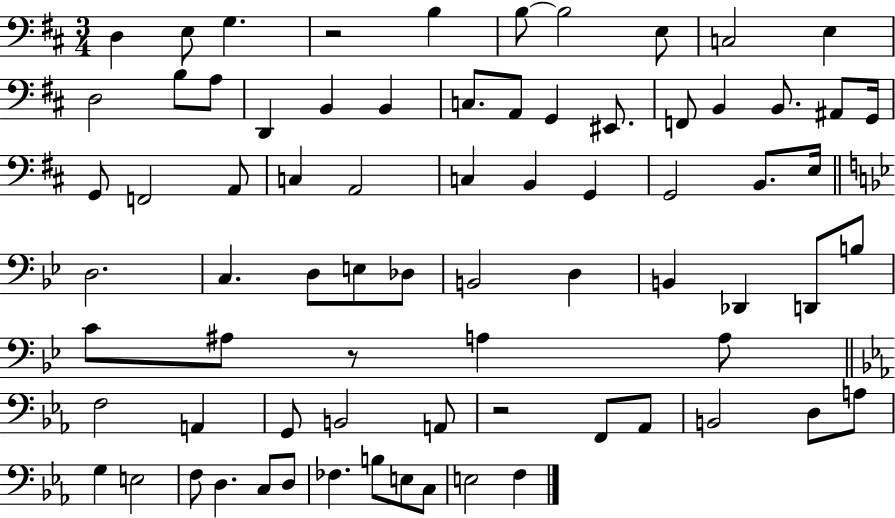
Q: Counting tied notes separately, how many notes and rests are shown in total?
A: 75